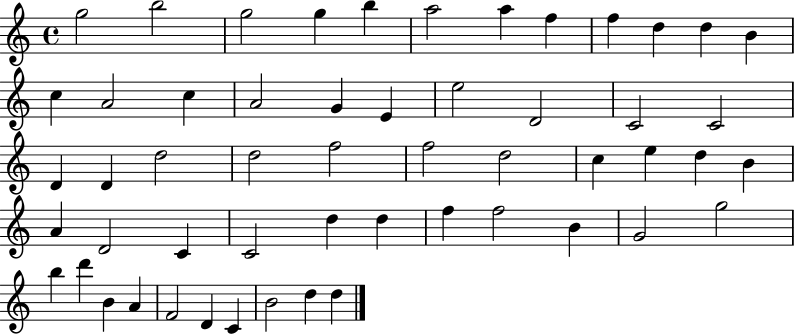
X:1
T:
M:C
L:1/8
K:C
g4 b4 | g4 g2 b2 | a4 a2 f2 | f2 d2 d2 B2 |
c2 A4 c2 | A4 G2 E2 | e4 D4 | C4 C4 |
D2 D2 d4 | d4 f4 | f4 d4 | c2 e2 d2 B2 |
A2 D4 C2 | C4 d2 d2 | f2 f4 B2 | G4 g4 |
b2 d'2 B2 A2 | F4 D2 C2 | B4 d2 d2 |]